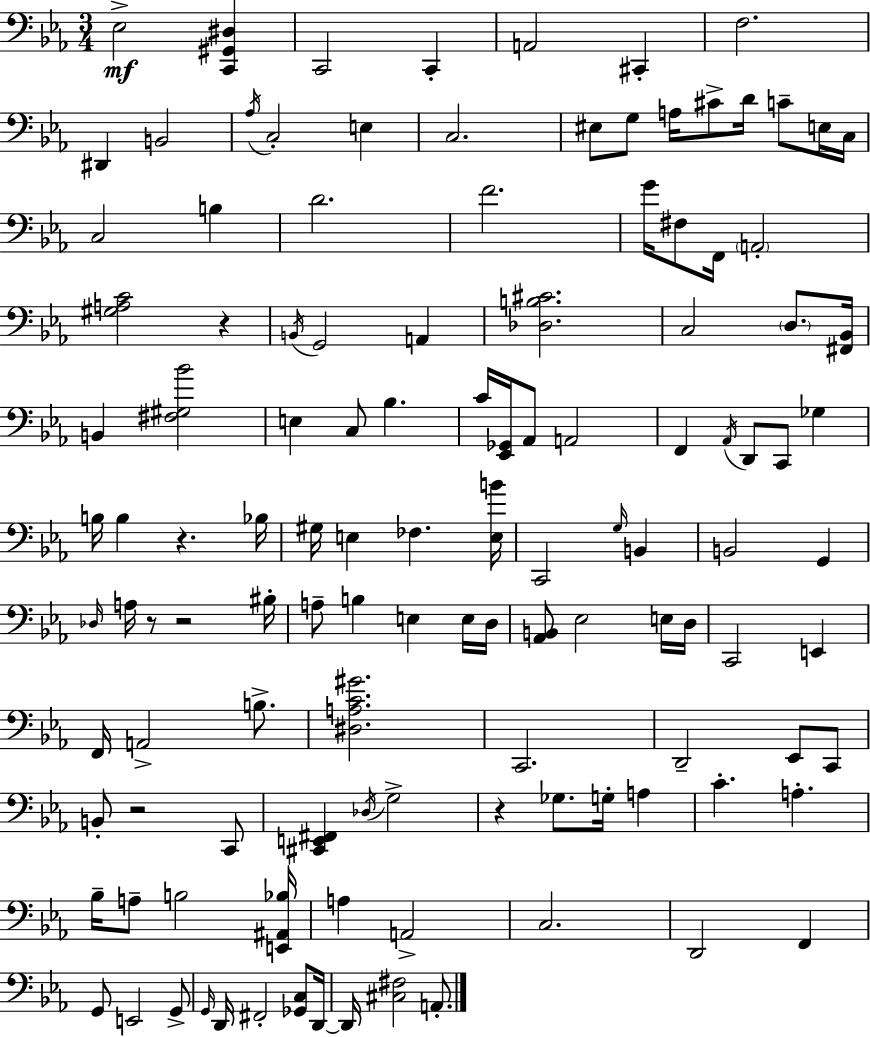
{
  \clef bass
  \numericTimeSignature
  \time 3/4
  \key ees \major
  ees2->\mf <c, gis, dis>4 | c,2 c,4-. | a,2 cis,4-. | f2. | \break dis,4 b,2 | \acciaccatura { aes16 } c2-. e4 | c2. | eis8 g8 a16 cis'8-> d'16 c'8-- e16 c16 | \break c2 b4 | d'2. | f'2. | g'16 fis8 f,16 \parenthesize a,2-. | \break <gis a c'>2 r4 | \acciaccatura { b,16 } g,2 a,4 | <des b cis'>2. | c2 \parenthesize d8. <fis, bes,>16 | \break b,4 <fis gis bes'>2 | e4 c8 bes4. | c'16 <ees, ges,>16 aes,8 a,2 | f,4 \acciaccatura { aes,16 } d,8 c,8 ges4 | \break b16 b4 r4. bes16 | gis16 e4 fes4. <e b'>16 | c,2 \grace { g16 } b,4 | b,2 g,4 | \break \grace { des16 } a16 r8 r2 bis16-. | a8-- b4 e4 e16 d16 | <aes, b,>8 ees2 e16 d16 | c,2 e,4 | \break f,16 a,2-> b8.-> | <dis a c' gis'>2. | c,2. | d,2-- ees,8 c,8 | \break b,8-. r2 c,8 | <cis, e, fis,>4 \acciaccatura { des16 } g2-> | r4 ges8. g16-. a4 | c'4.-. a4.-. | \break bes16-- a8-- b2 <e, ais, bes>16 | a4 a,2-> | c2. | d,2 f,4 | \break g,8 e,2 g,8-> | \grace { g,16 } d,16 fis,2-. <ges, c>8 d,16~ | d,16 <cis fis>2 a,8.-. | \bar "|."
}